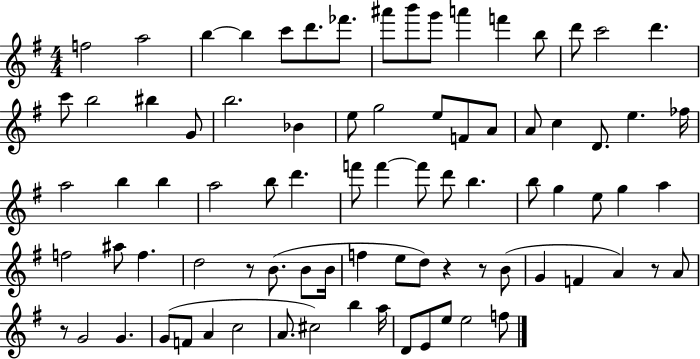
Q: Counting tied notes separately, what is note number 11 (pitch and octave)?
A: A6